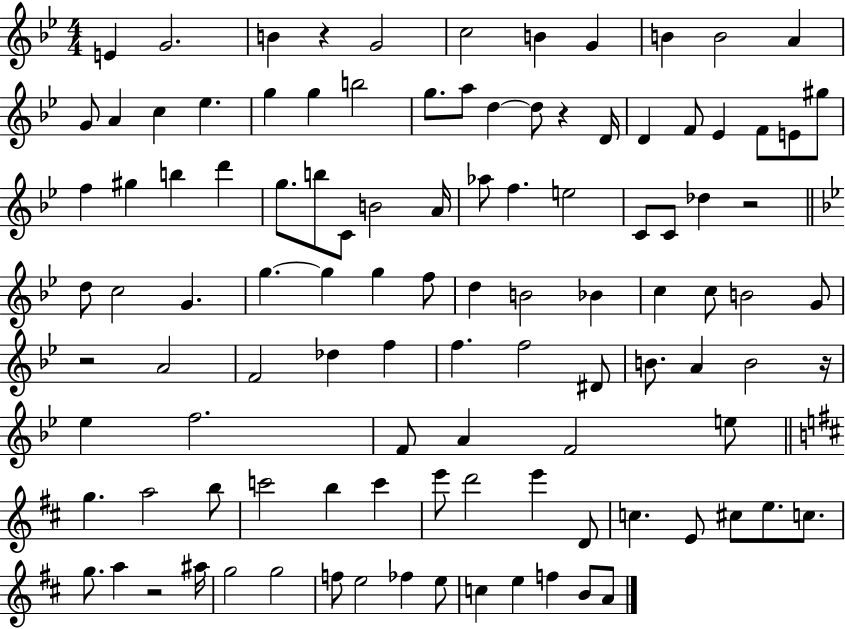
{
  \clef treble
  \numericTimeSignature
  \time 4/4
  \key bes \major
  e'4 g'2. | b'4 r4 g'2 | c''2 b'4 g'4 | b'4 b'2 a'4 | \break g'8 a'4 c''4 ees''4. | g''4 g''4 b''2 | g''8. a''8 d''4~ d''8 r4 d'16 | d'4 f'8 ees'4 f'8 e'8 gis''8 | \break f''4 gis''4 b''4 d'''4 | g''8. b''8 c'8 b'2 a'16 | aes''8 f''4. e''2 | c'8 c'8 des''4 r2 | \break \bar "||" \break \key bes \major d''8 c''2 g'4. | g''4.~ g''4 g''4 f''8 | d''4 b'2 bes'4 | c''4 c''8 b'2 g'8 | \break r2 a'2 | f'2 des''4 f''4 | f''4. f''2 dis'8 | b'8. a'4 b'2 r16 | \break ees''4 f''2. | f'8 a'4 f'2 e''8 | \bar "||" \break \key d \major g''4. a''2 b''8 | c'''2 b''4 c'''4 | e'''8 d'''2 e'''4 d'8 | c''4. e'8 cis''8 e''8. c''8. | \break g''8. a''4 r2 ais''16 | g''2 g''2 | f''8 e''2 fes''4 e''8 | c''4 e''4 f''4 b'8 a'8 | \break \bar "|."
}